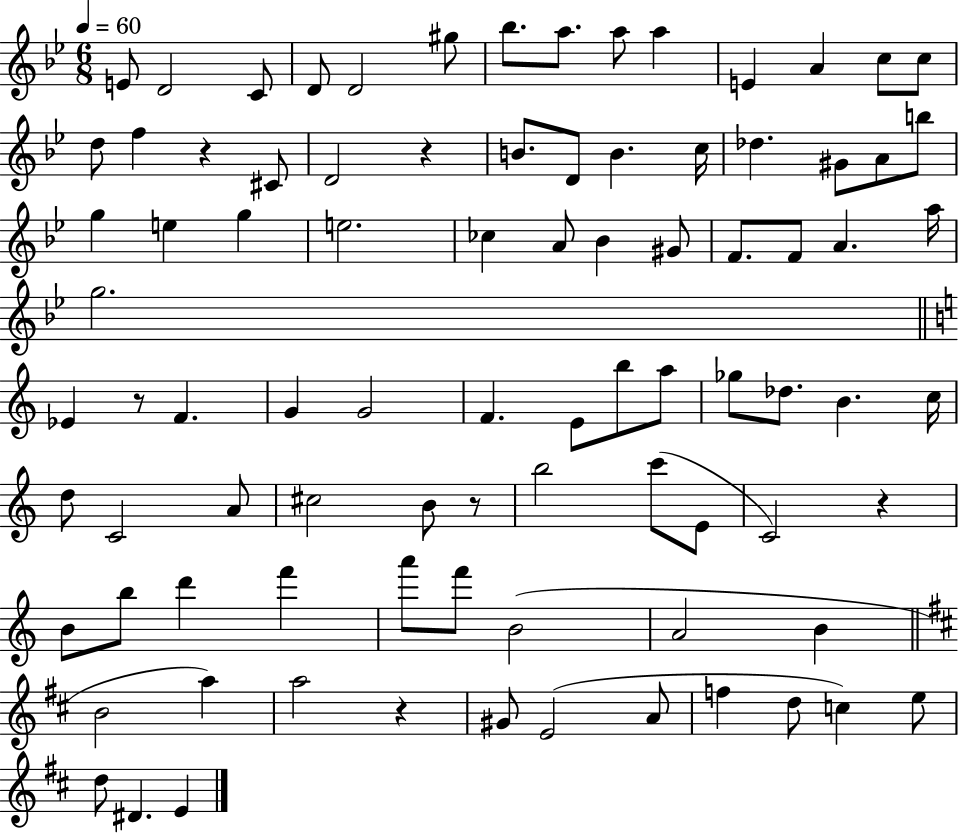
E4/e D4/h C4/e D4/e D4/h G#5/e Bb5/e. A5/e. A5/e A5/q E4/q A4/q C5/e C5/e D5/e F5/q R/q C#4/e D4/h R/q B4/e. D4/e B4/q. C5/s Db5/q. G#4/e A4/e B5/e G5/q E5/q G5/q E5/h. Cb5/q A4/e Bb4/q G#4/e F4/e. F4/e A4/q. A5/s G5/h. Eb4/q R/e F4/q. G4/q G4/h F4/q. E4/e B5/e A5/e Gb5/e Db5/e. B4/q. C5/s D5/e C4/h A4/e C#5/h B4/e R/e B5/h C6/e E4/e C4/h R/q B4/e B5/e D6/q F6/q A6/e F6/e B4/h A4/h B4/q B4/h A5/q A5/h R/q G#4/e E4/h A4/e F5/q D5/e C5/q E5/e D5/e D#4/q. E4/q